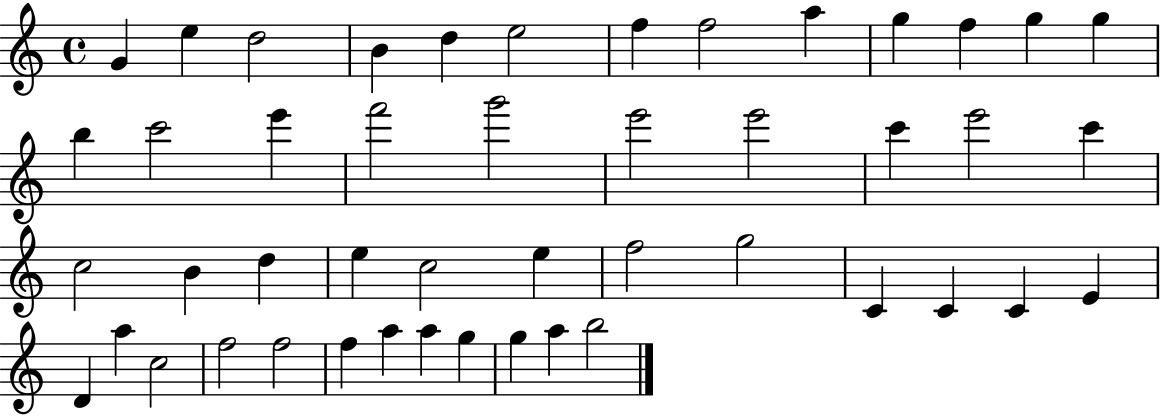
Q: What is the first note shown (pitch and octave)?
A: G4